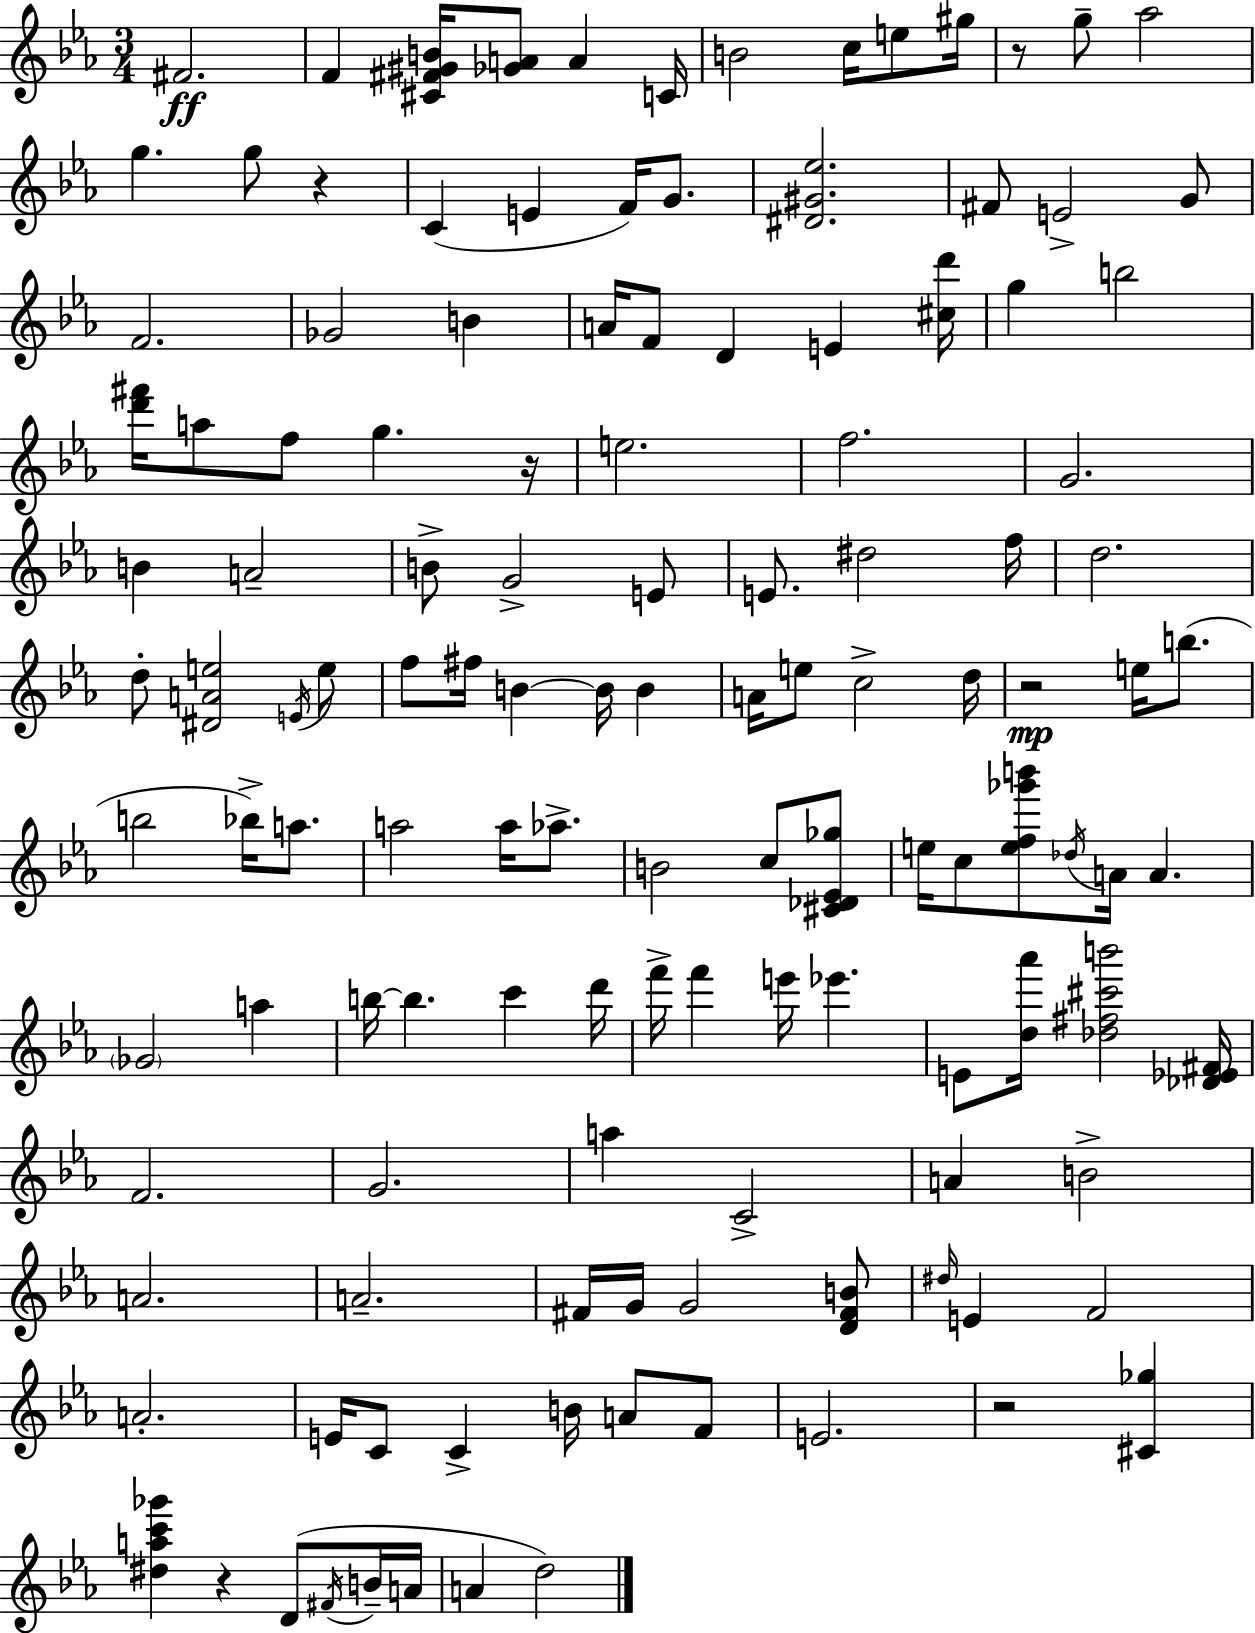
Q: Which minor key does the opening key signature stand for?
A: C minor